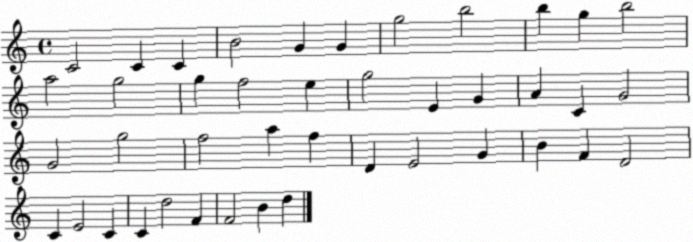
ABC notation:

X:1
T:
M:C
L:1/8
K:C
C4 C2 C2 | B4 G2 G2 | g4 b4 | b2 g2 b4 |
a4 g4 | g2 f4 e2 | g4 E2 G2 | A2 C2 G4 |
G4 g4 | f4 a2 f2 | D2 E4 G2 | B2 F2 D4 |
C2 E4 C2 | C2 d4 F2 | F4 B2 d2 |]